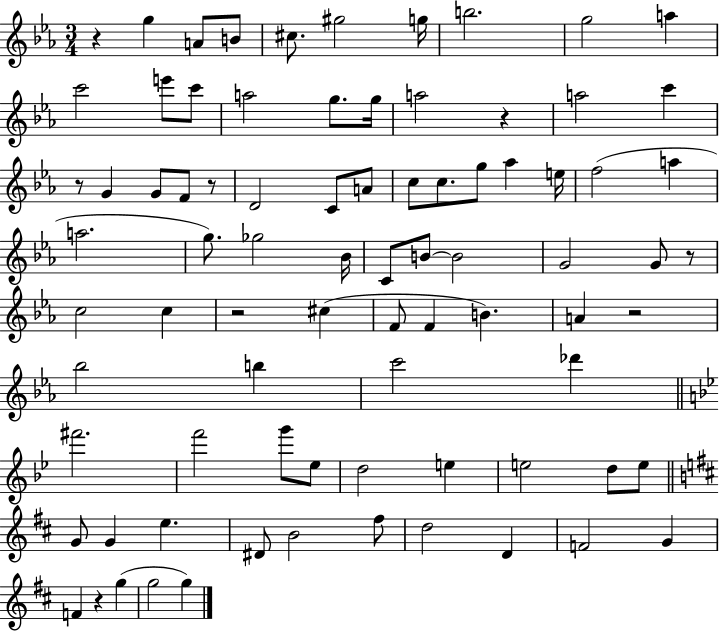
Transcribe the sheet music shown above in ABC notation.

X:1
T:
M:3/4
L:1/8
K:Eb
z2 g2 =A =B | ^c3/2 ^g4 =g/2 | =b6 | g4 =a2 |
c'4 =e' c' | =a4 g3/2 g/2 | =a4 z2 | =a4 c'2 |
z G2 G F z | D4 C =A | c c3/2 g a2 =e/2 | (f4 =a2 |
=a6 | g3/2) _g4 B/2 | C =B- =B4 | G4 G z |
c4 c2 | z4 (^c2 | F F2 =B3) | =A2 z4 |
b4 =b2 | c'4 _d'2 ||
K:Bb
^f'6 | f'4 g' e | d4 =e2 | =e4 d =e ||
K:Bm
G G2 e3 | ^D B4 f | d4 D2 | =F4 G2 |
=F2 z2 (g2 | g4 g2) |]